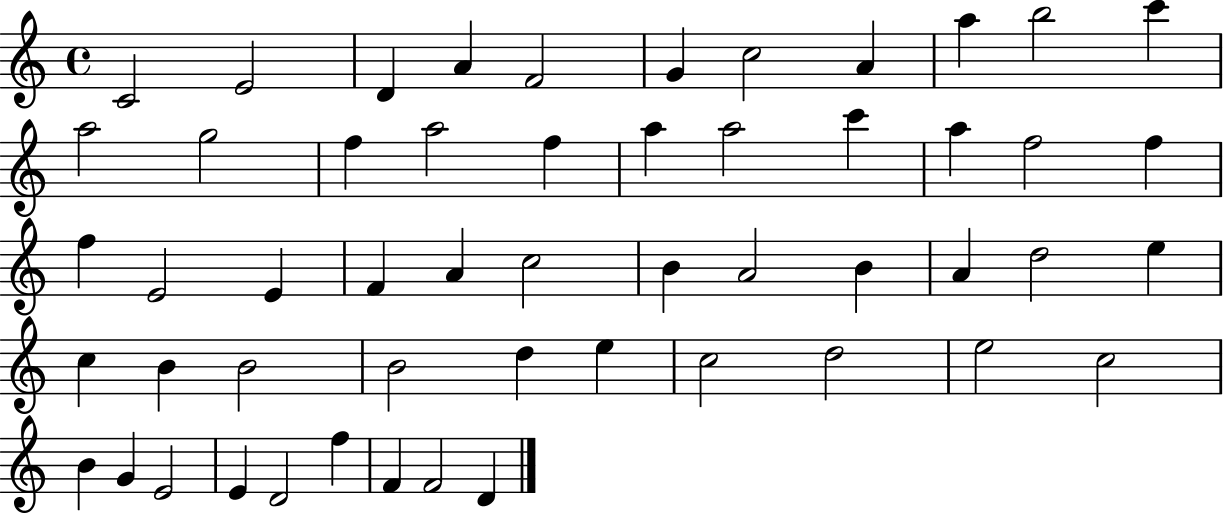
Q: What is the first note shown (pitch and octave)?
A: C4